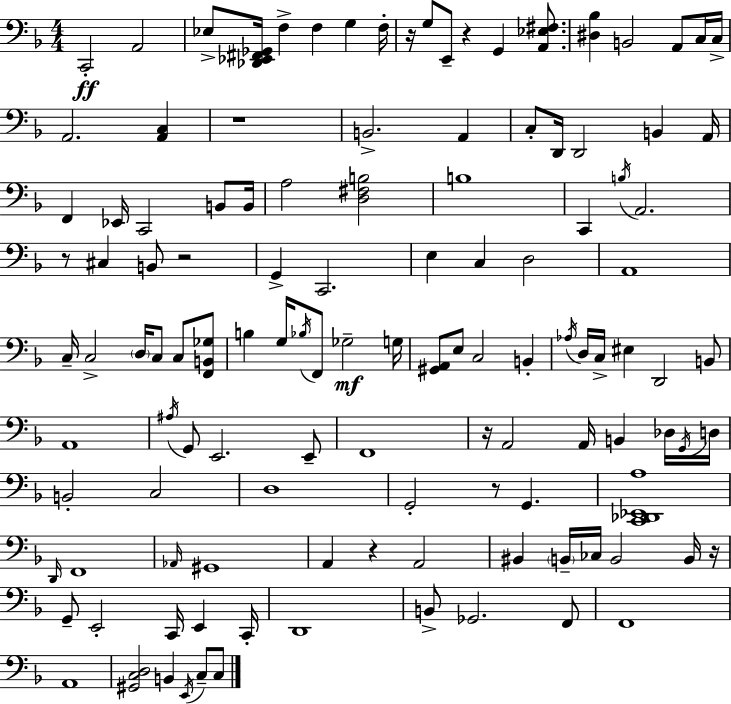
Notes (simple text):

C2/h A2/h Eb3/e [Db2,Eb2,F#2,Gb2]/s F3/q F3/q G3/q F3/s R/s G3/e E2/e R/q G2/q [A2,Eb3,F#3]/e. [D#3,Bb3]/q B2/h A2/e C3/s C3/s A2/h. [A2,C3]/q R/w B2/h. A2/q C3/e D2/s D2/h B2/q A2/s F2/q Eb2/s C2/h B2/e B2/s A3/h [D3,F#3,B3]/h B3/w C2/q {B3/s} A2/h. R/e C#3/q B2/e R/h G2/q C2/h. E3/q C3/q D3/h A2/w C3/s C3/h D3/s C3/e C3/e [F2,B2,Gb3]/e B3/q G3/s {Bb3/s} F2/e Gb3/h G3/s [G#2,A2]/e E3/e C3/h B2/q {Ab3/s} D3/s C3/s E#3/q D2/h B2/e A2/w {A#3/s} G2/e E2/h. E2/e F2/w R/s A2/h A2/s B2/q Db3/s {G2/s} D3/s B2/h C3/h D3/w G2/h R/e G2/q. [C2,Db2,Eb2,A3]/w {D2/s} F2/w {Ab2/s} G#2/w A2/q R/q A2/h B#2/q B2/s Cb3/s B2/h B2/s R/s G2/e E2/h C2/s E2/q C2/s D2/w B2/e Gb2/h. F2/e F2/w A2/w [G#2,C3,D3]/h B2/q {E2/s} C3/e C3/e